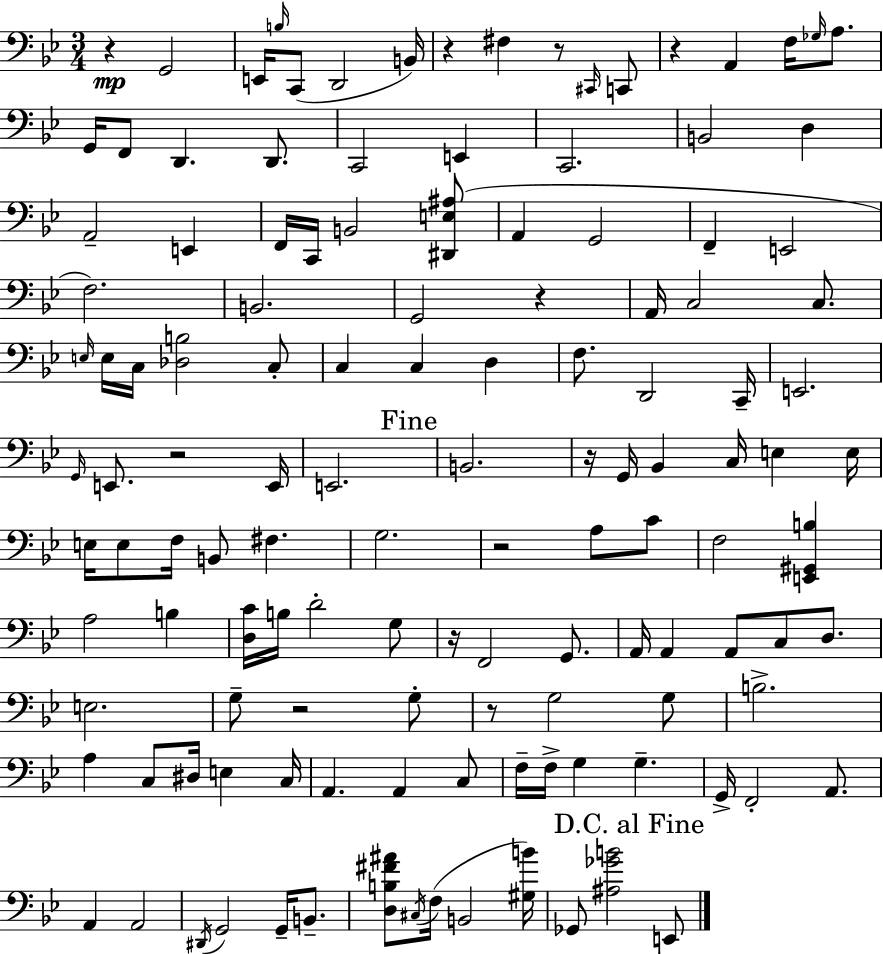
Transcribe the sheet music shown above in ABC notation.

X:1
T:
M:3/4
L:1/8
K:Gm clef=bass
!mp!z2 G,,4 | =E,,/2 {=B,/2} (C,, D,,4 =B,,/2) | z2 ^F,2 z {^C,,/2} =C,, | z2 A,,2 F,/2 {_G,/2} A,3/2 |
G,,/2 F,, D,,3 D,,3/2 | C,,4 =E,,2 | C,,6 | =B,,4 D,2 |
!tenuto!A,,4 =E,,2 | F,,/2 C,,/2 =B,,4 ([^D,,=E,^A,] | A,,2 G,,4 | !tenuto!F,,2 =E,,4 |
F,6) | =B,,6 | G,,4 z2 | A,,/2 C,4 C,3/2 |
{=E,/2} =E,/2 C,/2 [_D,=B,]4 .C, | C,2 C,2 D,2 | F,3/2 D,,4 !tenuto!C,,/2 | =E,,6 |
{G,,/2} =E,,3/2 z4 =E,,/2 | =E,,6 "^Fine"| =B,,6 | z/2 G,,/2 B,,2 C,/2 =E,2 =E,/2 |
=E,/2 =E, F,/2 =B,, ^F,3 | G,6 | z4 A, C | F,4 [=E,,^G,,=B,]2 |
A,4 =B,2 | [D,C]/2 =B,/2 .D4 G, | z/2 F,,4 G,,3/2 | A,,/2 A,,2 A,, C, D,3/2 |
=E,6 | !tenuto!G, z4 .G, | z G,4 G, | !accent!=B,6 |
A,2 C, ^D,/2 =E,2 C,/2 | A,,3 A,,2 C, | !tenuto!F,/2 !accent!F,/2 G,2 !tenuto!G,3 | !accent!G,,/2 .F,,4 A,,3/2 |
A,,2 A,,4 | {/^D,,/2} G,,4 !tenuto!G,,/2 !tenuto!=B,,3/2 | [D,=B,^F^A] {/^C,/2} (=F,/2 =B,,4 [^G,=B]/2) | _G,, [^A,_G=B]4 =E,, "^D.C. al Fine"|]